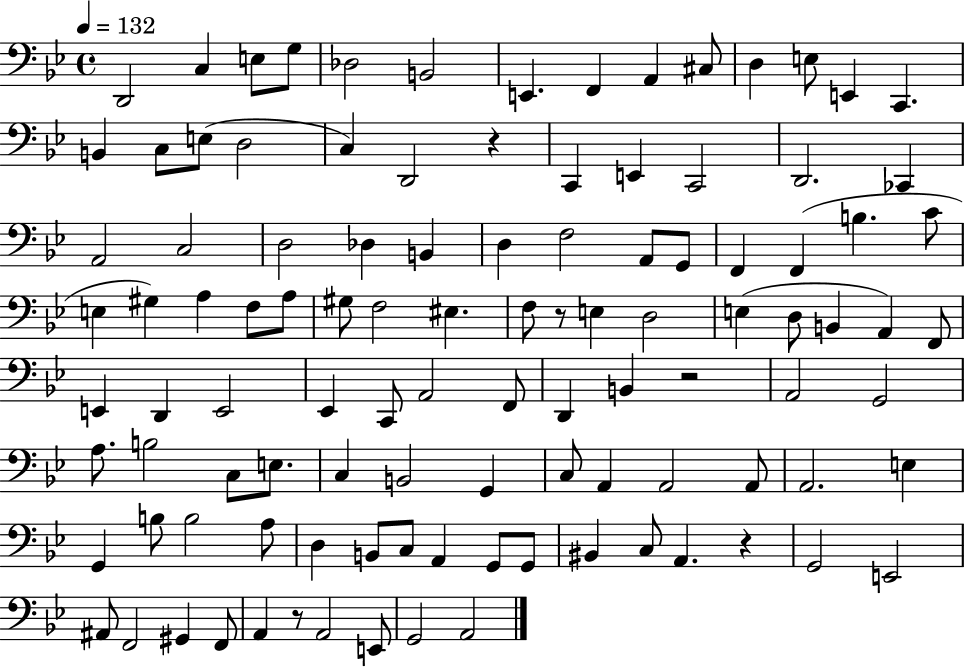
D2/h C3/q E3/e G3/e Db3/h B2/h E2/q. F2/q A2/q C#3/e D3/q E3/e E2/q C2/q. B2/q C3/e E3/e D3/h C3/q D2/h R/q C2/q E2/q C2/h D2/h. Cb2/q A2/h C3/h D3/h Db3/q B2/q D3/q F3/h A2/e G2/e F2/q F2/q B3/q. C4/e E3/q G#3/q A3/q F3/e A3/e G#3/e F3/h E#3/q. F3/e R/e E3/q D3/h E3/q D3/e B2/q A2/q F2/e E2/q D2/q E2/h Eb2/q C2/e A2/h F2/e D2/q B2/q R/h A2/h G2/h A3/e. B3/h C3/e E3/e. C3/q B2/h G2/q C3/e A2/q A2/h A2/e A2/h. E3/q G2/q B3/e B3/h A3/e D3/q B2/e C3/e A2/q G2/e G2/e B#2/q C3/e A2/q. R/q G2/h E2/h A#2/e F2/h G#2/q F2/e A2/q R/e A2/h E2/e G2/h A2/h